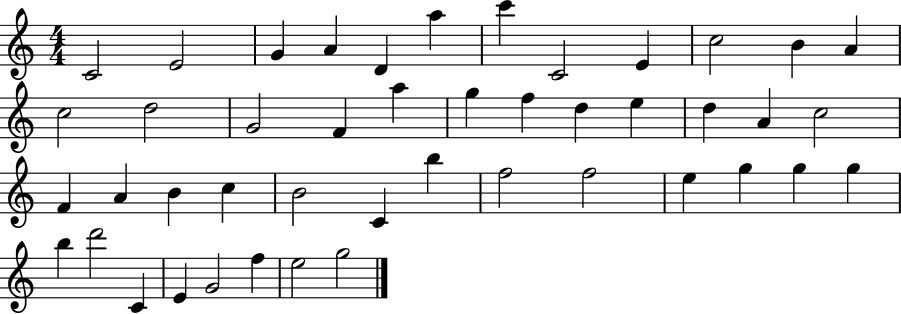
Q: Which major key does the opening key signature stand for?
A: C major